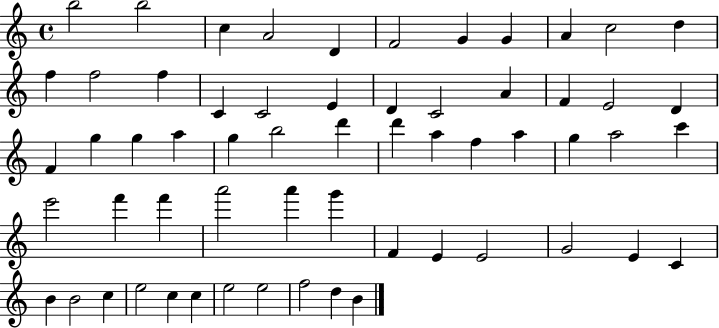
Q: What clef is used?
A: treble